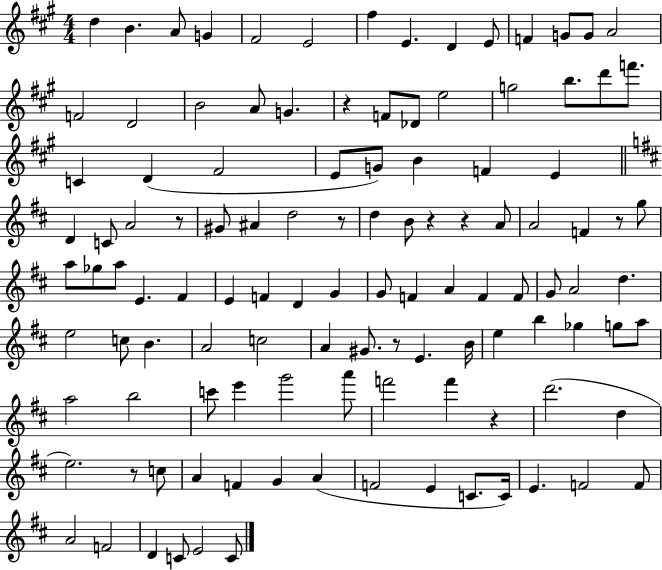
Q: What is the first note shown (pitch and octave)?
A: D5